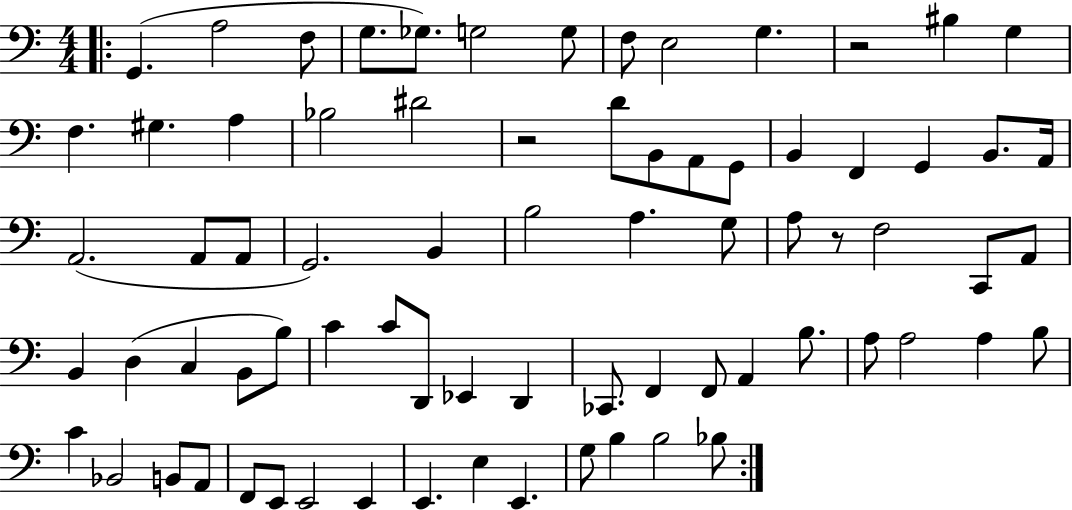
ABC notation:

X:1
T:
M:4/4
L:1/8
K:C clef=bass
|: (G,,3 A,4 F, | G,3/2 _G,3/2) =G,4 =G, | F, E,4 G,3 | z4 ^B,2 G,2 |
F,3 ^G,3 A,2 | _B,4 ^D4 | z4 D B,, A,, G,, | B,,2 F,,2 G,,2 B,,3/2 A,,/2 |
(A,,6 A,, A,, | G,,6) B,,2 | B,4 A,3 G, | A, z F,4 C,, A,, |
B,,2 (D,2 C,2 B,, B,) | C2 C D,, _E,,2 D,,2 | _C,,3/2 F,,2 F,, A,,2 B,3/2 | A, A,4 A,2 B, |
C2 _B,,4 =B,, A,, | F,, E,, E,,4 E,,2 | E,,3 E,2 E,,3 | G, B,2 B,4 _B, :|